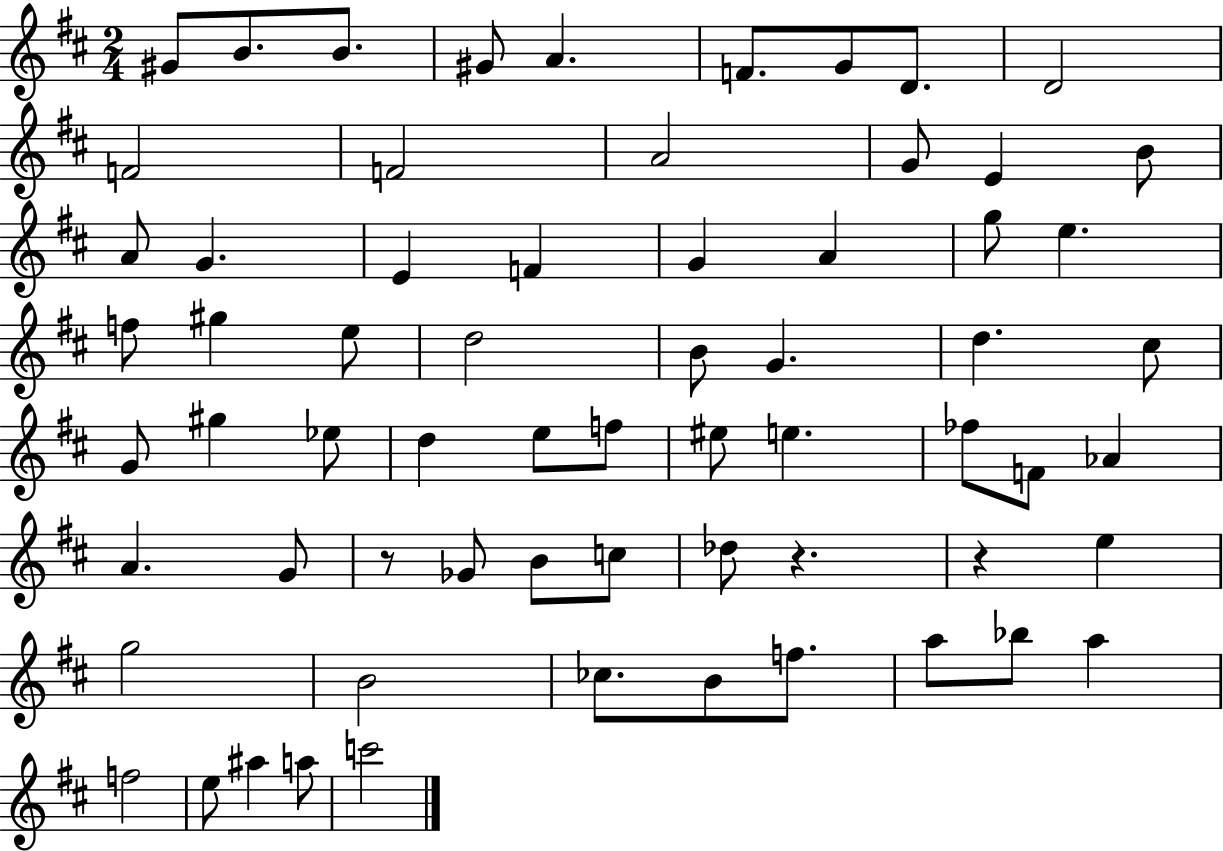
G#4/e B4/e. B4/e. G#4/e A4/q. F4/e. G4/e D4/e. D4/h F4/h F4/h A4/h G4/e E4/q B4/e A4/e G4/q. E4/q F4/q G4/q A4/q G5/e E5/q. F5/e G#5/q E5/e D5/h B4/e G4/q. D5/q. C#5/e G4/e G#5/q Eb5/e D5/q E5/e F5/e E#5/e E5/q. Fb5/e F4/e Ab4/q A4/q. G4/e R/e Gb4/e B4/e C5/e Db5/e R/q. R/q E5/q G5/h B4/h Cb5/e. B4/e F5/e. A5/e Bb5/e A5/q F5/h E5/e A#5/q A5/e C6/h